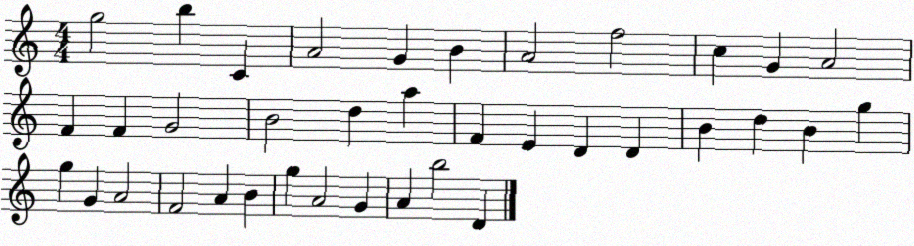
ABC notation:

X:1
T:
M:4/4
L:1/8
K:C
g4 b2 C2 | A4 G2 B2 | A4 f4 | c2 G2 A4 |
F2 F2 G4 | B4 d2 a2 | F2 E2 D2 D2 | B2 d2 B2 g2 |
g2 G2 A4 | F4 A2 B2 | g2 A4 G2 | A2 b4 D2 |]